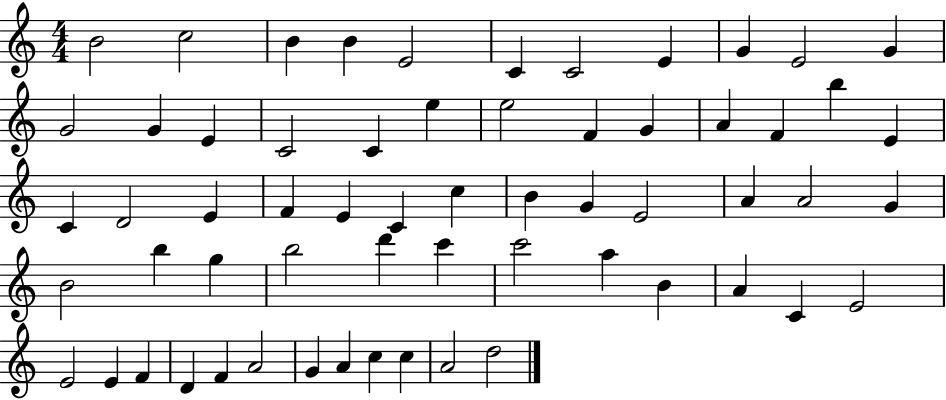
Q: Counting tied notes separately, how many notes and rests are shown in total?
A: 61